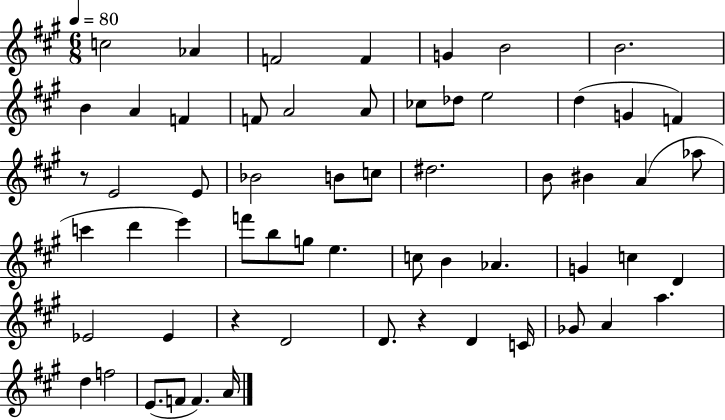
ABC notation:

X:1
T:
M:6/8
L:1/8
Q:1/4=80
K:A
=c4 _A2 | =F4 =F2 | =G2 B4 | B6 |
B2 A2 =F2 | =F A4 A | _c _d e4 | (d2 =G2 =F2) |
z E4 E | _B4 =B =c | ^d6 | B ^B2 (A2 _a |
=c'2 d'2 e'2) | =f' b =g e3 | =c B2 _A3 | =G2 =c2 D2 |
_E4 _E2 | z2 D4 | D3/2 z2 D2 =C/2 | _G A2 a3 |
d2 =f4 | (E3/2 =F =F3) A/2 |]